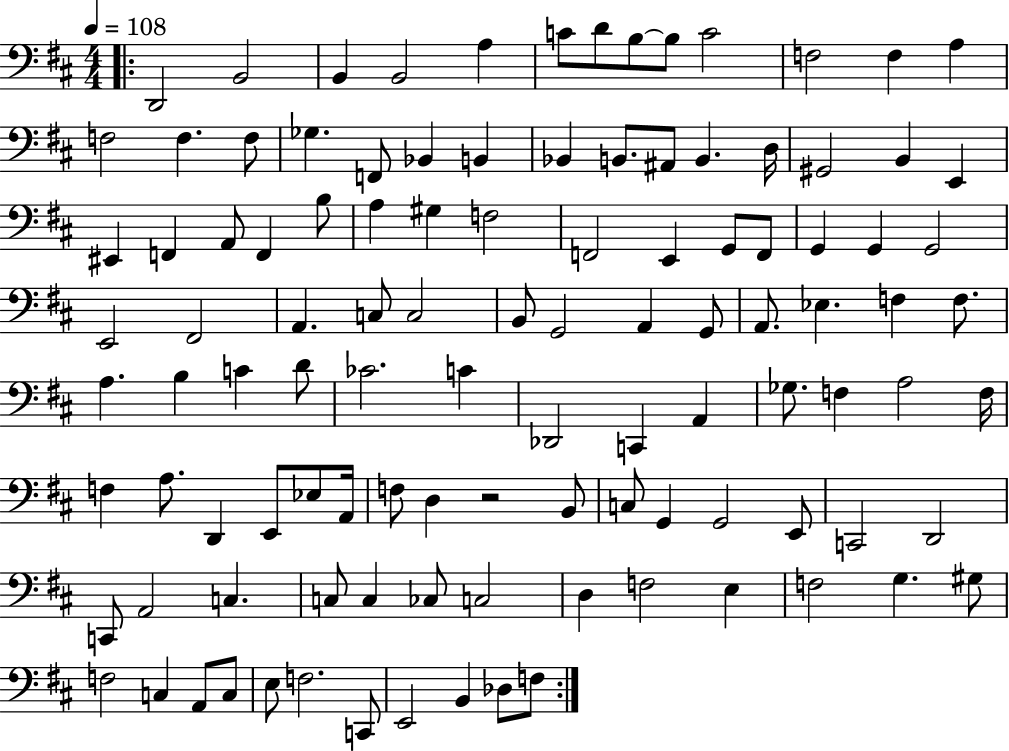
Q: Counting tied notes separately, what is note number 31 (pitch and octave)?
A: A2